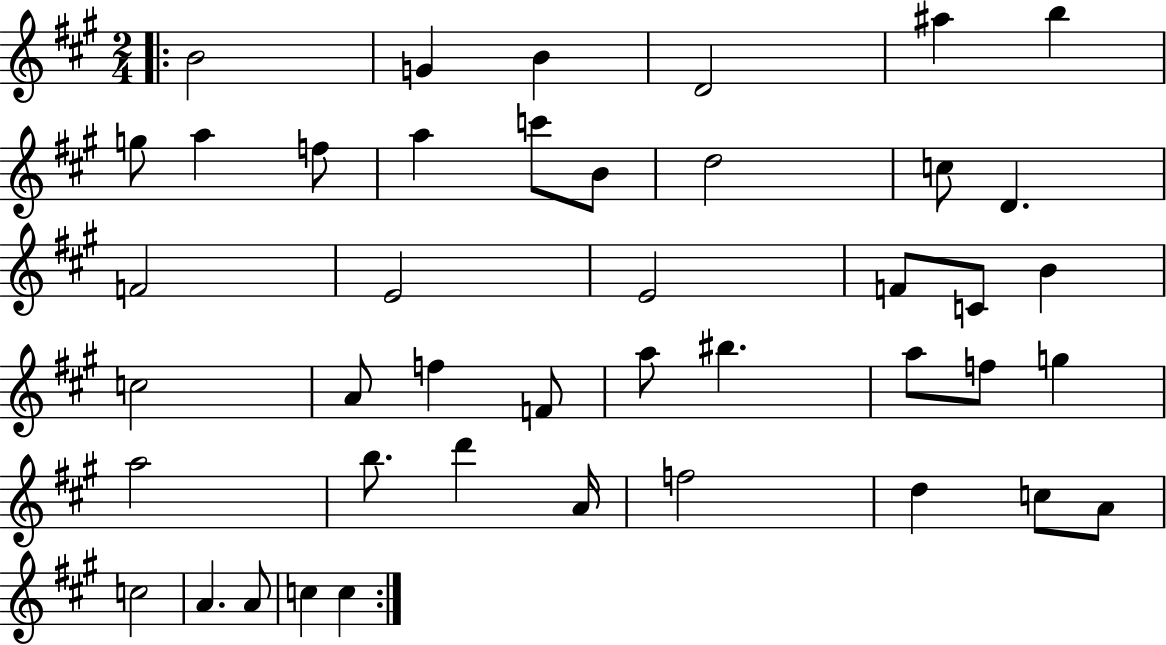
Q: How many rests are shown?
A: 0